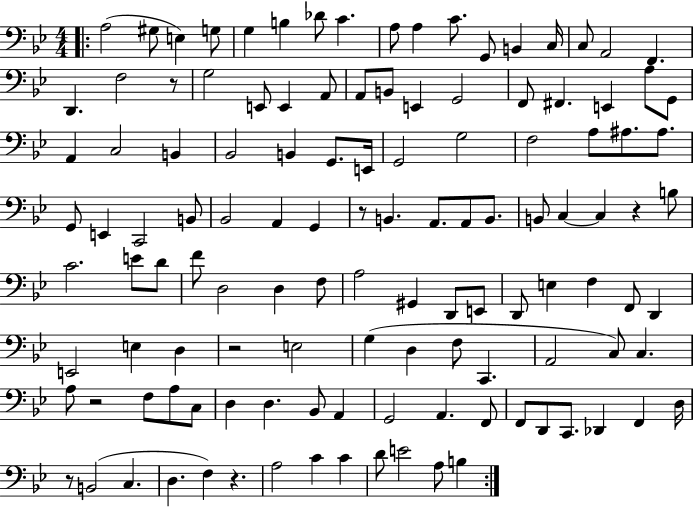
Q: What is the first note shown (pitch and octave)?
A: A3